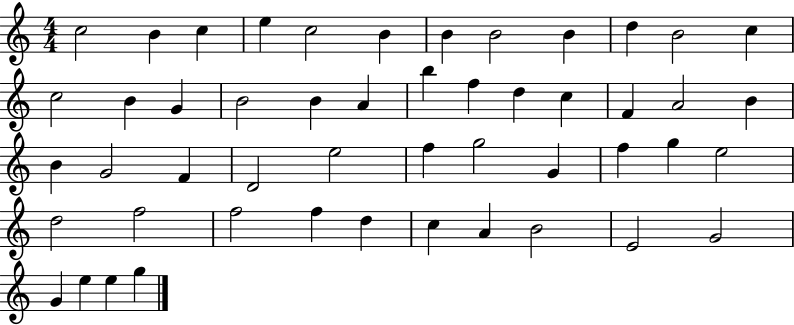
C5/h B4/q C5/q E5/q C5/h B4/q B4/q B4/h B4/q D5/q B4/h C5/q C5/h B4/q G4/q B4/h B4/q A4/q B5/q F5/q D5/q C5/q F4/q A4/h B4/q B4/q G4/h F4/q D4/h E5/h F5/q G5/h G4/q F5/q G5/q E5/h D5/h F5/h F5/h F5/q D5/q C5/q A4/q B4/h E4/h G4/h G4/q E5/q E5/q G5/q